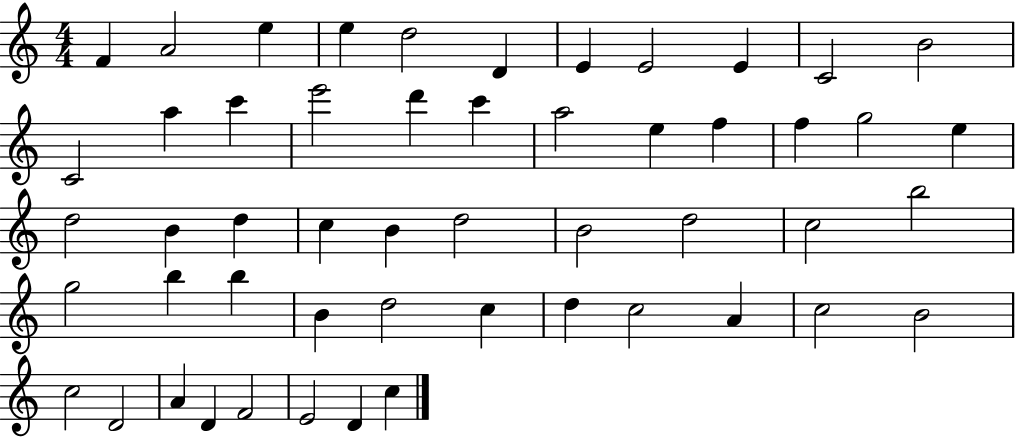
X:1
T:
M:4/4
L:1/8
K:C
F2 A4 e2 | e2 d4 D2 | E2 E4 E2 | C4 B4 |
C4 a2 c'2 | e'4 d'2 c'2 | a4 e2 f2 | f2 g4 e2 |
d4 B2 d2 | c2 B2 d4 | B4 d4 | c4 b4 |
g4 b2 b2 | B2 d4 c2 | d2 c4 A2 | c4 B4 |
c4 D4 | A2 D2 F4 | E4 D2 c2 |]